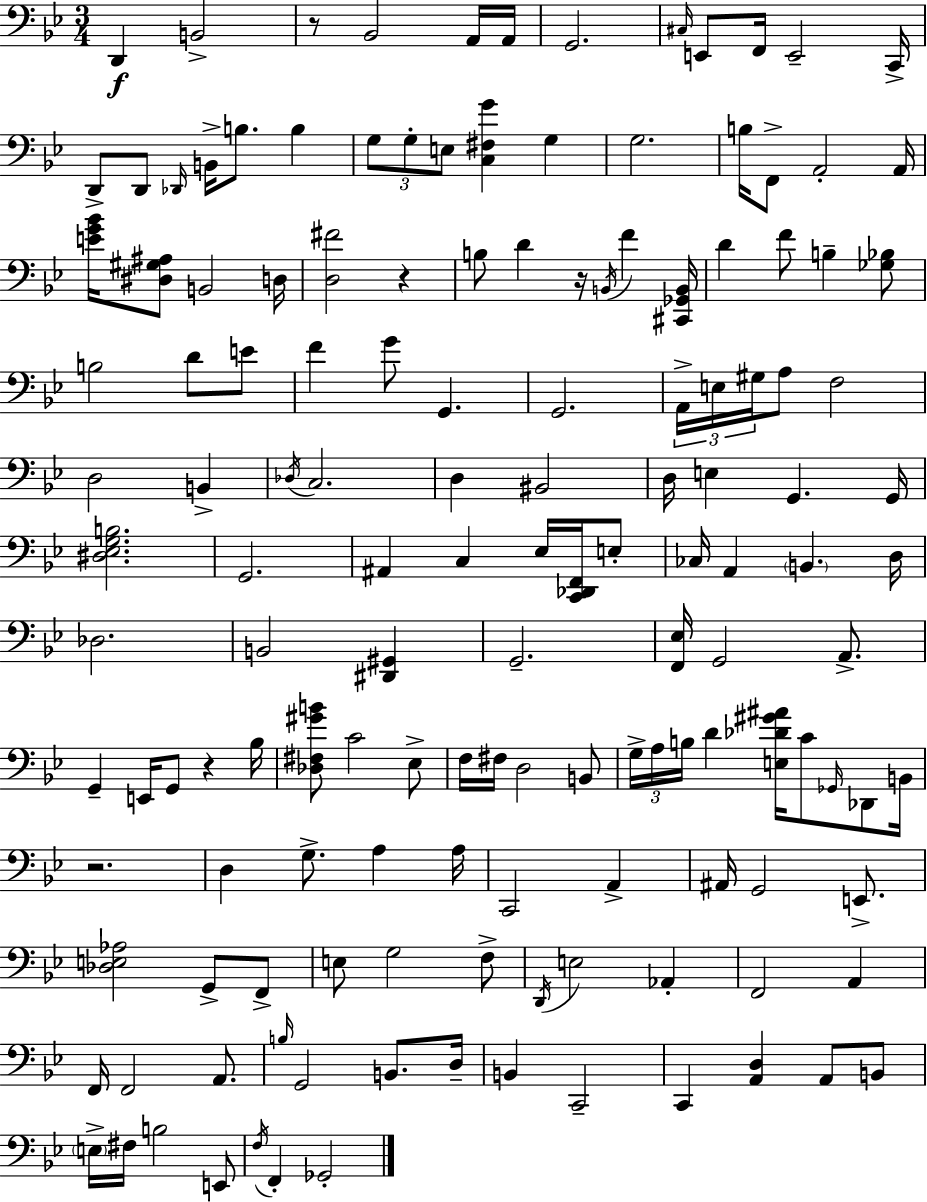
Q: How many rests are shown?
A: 5